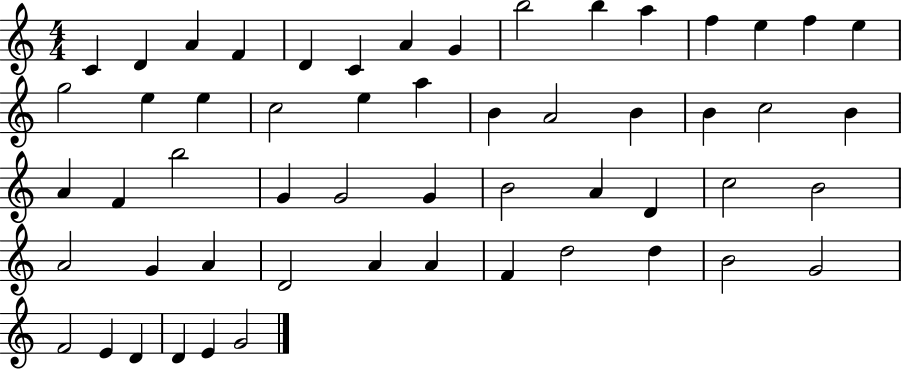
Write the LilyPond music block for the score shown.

{
  \clef treble
  \numericTimeSignature
  \time 4/4
  \key c \major
  c'4 d'4 a'4 f'4 | d'4 c'4 a'4 g'4 | b''2 b''4 a''4 | f''4 e''4 f''4 e''4 | \break g''2 e''4 e''4 | c''2 e''4 a''4 | b'4 a'2 b'4 | b'4 c''2 b'4 | \break a'4 f'4 b''2 | g'4 g'2 g'4 | b'2 a'4 d'4 | c''2 b'2 | \break a'2 g'4 a'4 | d'2 a'4 a'4 | f'4 d''2 d''4 | b'2 g'2 | \break f'2 e'4 d'4 | d'4 e'4 g'2 | \bar "|."
}